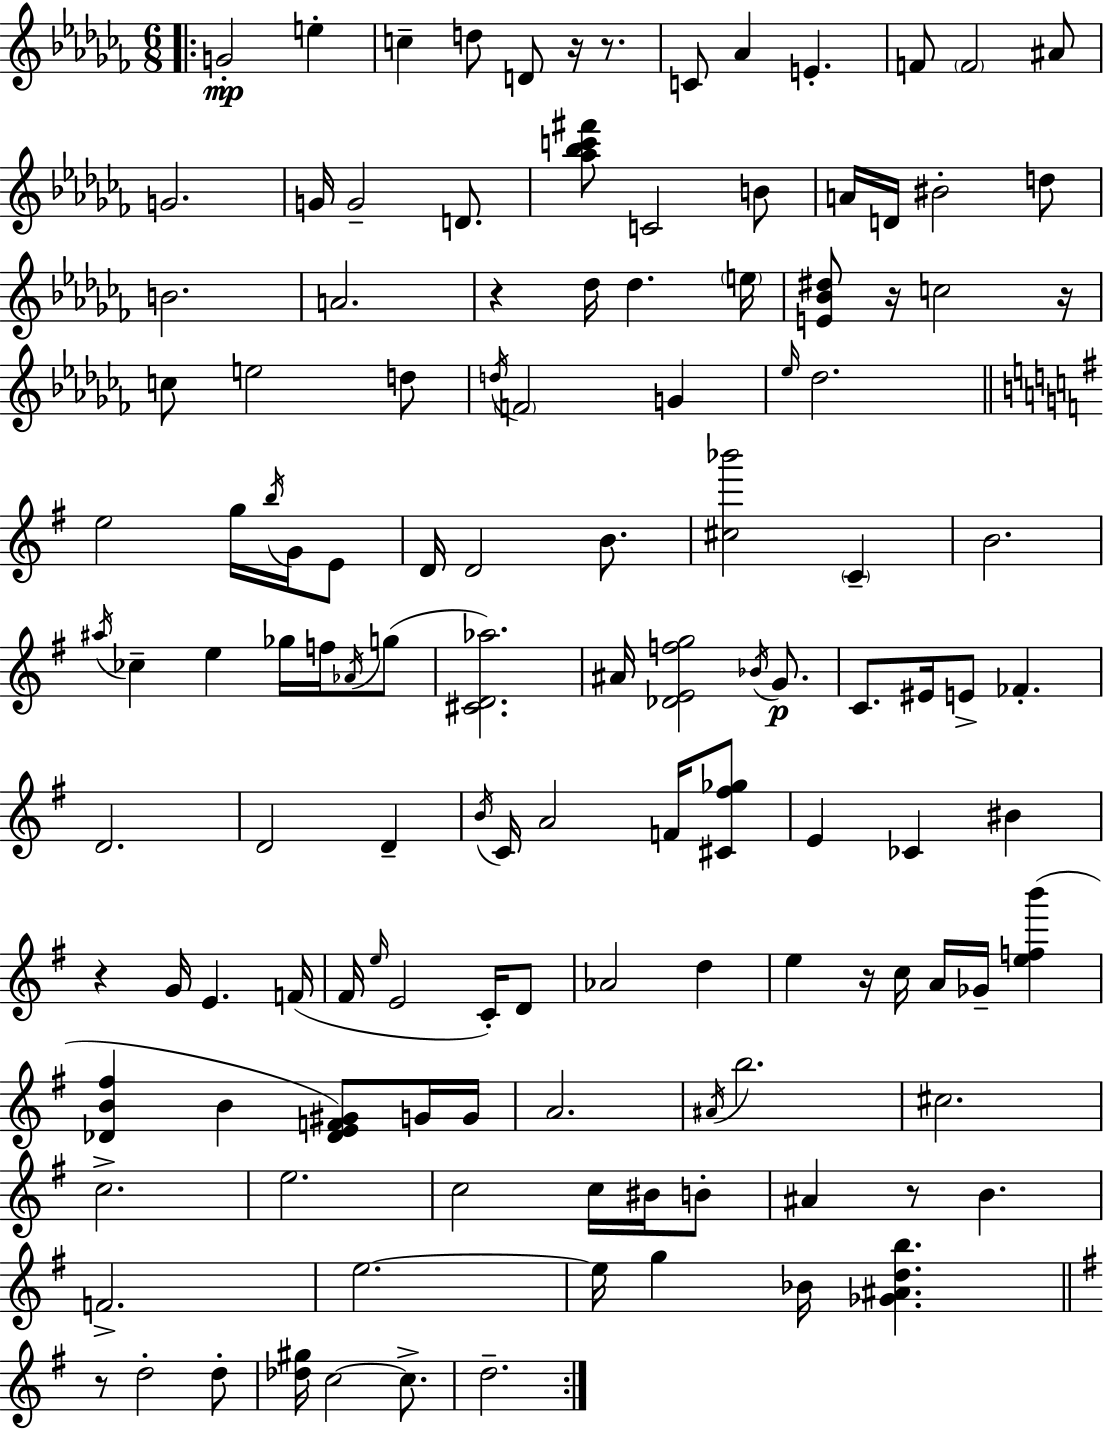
G4/h E5/q C5/q D5/e D4/e R/s R/e. C4/e Ab4/q E4/q. F4/e F4/h A#4/e G4/h. G4/s G4/h D4/e. [Ab5,Bb5,C6,F#6]/e C4/h B4/e A4/s D4/s B#4/h D5/e B4/h. A4/h. R/q Db5/s Db5/q. E5/s [E4,Bb4,D#5]/e R/s C5/h R/s C5/e E5/h D5/e {D5/s} F4/h G4/q {Eb5/s} Db5/h. E5/h G5/s {B5/s} G4/s E4/e D4/s D4/h B4/e. [C#5,Bb6]/h C4/q B4/h. {A#5/s} Cb5/q E5/q Gb5/s F5/s {Ab4/s} G5/e [C#4,D4,Ab5]/h. A#4/s [Db4,E4,F5,G5]/h {Bb4/s} G4/e. C4/e. E#4/s E4/e Fb4/q. D4/h. D4/h D4/q {B4/s} C4/s A4/h F4/s [C#4,F#5,Gb5]/e E4/q Cb4/q B#4/q R/q G4/s E4/q. F4/s F#4/s {E5/s} E4/h C4/s D4/e Ab4/h D5/q E5/q R/s C5/s A4/s Gb4/s [E5,F5,B6]/q [Db4,B4,F#5]/q B4/q [Db4,E4,F4,G#4]/e G4/s G4/s A4/h. {A#4/s} B5/h. C#5/h. C5/h. E5/h. C5/h C5/s B#4/s B4/e A#4/q R/e B4/q. F4/h. E5/h. E5/s G5/q Bb4/s [Gb4,A#4,D5,B5]/q. R/e D5/h D5/e [Db5,G#5]/s C5/h C5/e. D5/h.